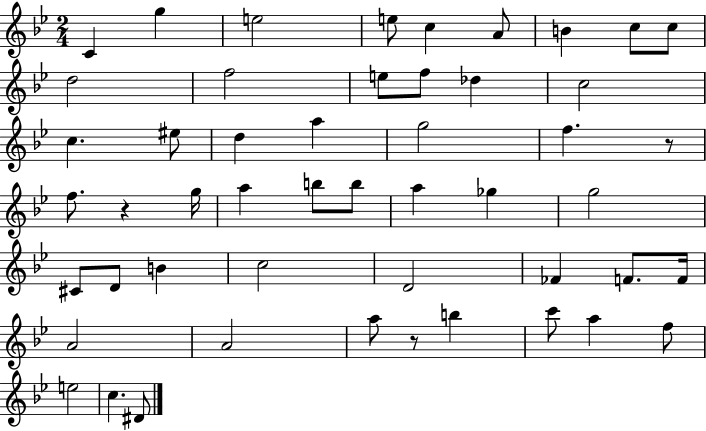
X:1
T:
M:2/4
L:1/8
K:Bb
C2 g2 | =e4 | =e c2 A | =B2 c c |
d4 | f4 | =e f _d2 | c4 |
c3 ^e | d2 a2 | g4 | f3 z |
f3/2 z2 g/2 | a2 =b =b | a2 _g2 | g4 |
^C D =B2 | c4 | D4 | _F2 =F3/2 =F/2 |
A4 | A4 | a z =b2 | c' a2 f |
=e4 | c3 ^D |]